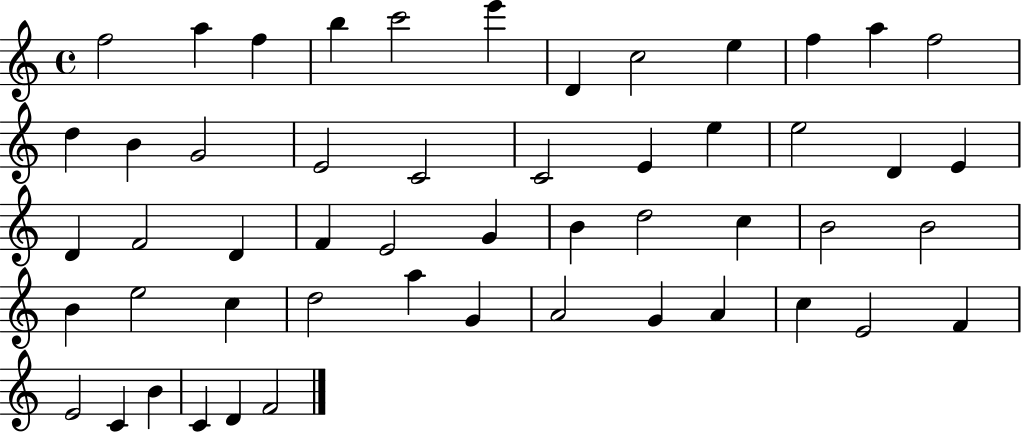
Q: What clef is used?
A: treble